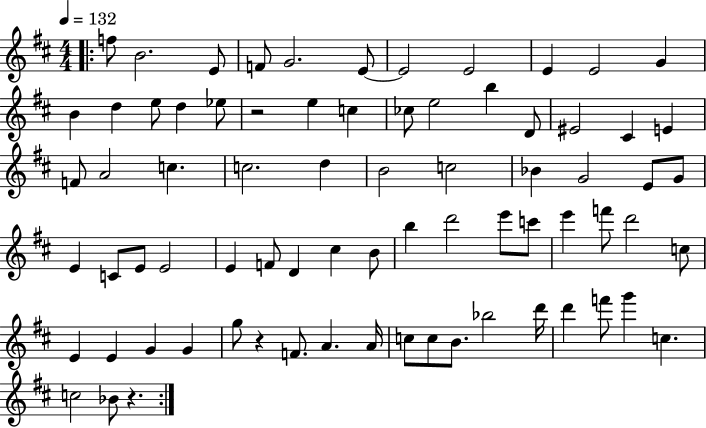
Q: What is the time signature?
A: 4/4